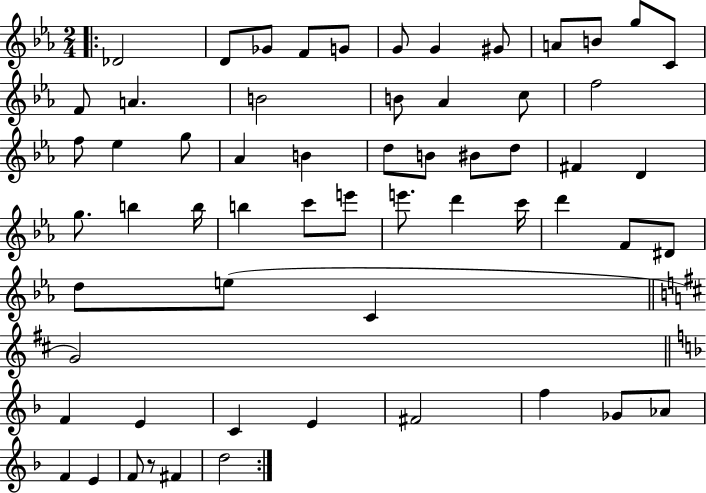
{
  \clef treble
  \numericTimeSignature
  \time 2/4
  \key ees \major
  \repeat volta 2 { \bar ".|:" des'2 | d'8 ges'8 f'8 g'8 | g'8 g'4 gis'8 | a'8 b'8 g''8 c'8 | \break f'8 a'4. | b'2 | b'8 aes'4 c''8 | f''2 | \break f''8 ees''4 g''8 | aes'4 b'4 | d''8 b'8 bis'8 d''8 | fis'4 d'4 | \break g''8. b''4 b''16 | b''4 c'''8 e'''8 | e'''8. d'''4 c'''16 | d'''4 f'8 dis'8 | \break d''8 e''8( c'4 | \bar "||" \break \key b \minor g'2) | \bar "||" \break \key d \minor f'4 e'4 | c'4 e'4 | fis'2 | f''4 ges'8 aes'8 | \break f'4 e'4 | f'8 r8 fis'4 | d''2 | }
}